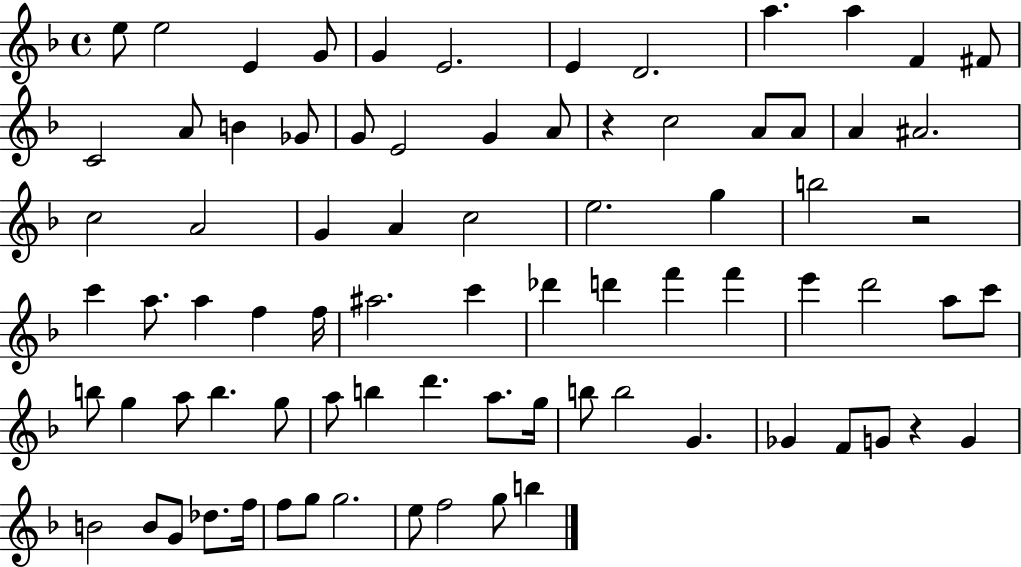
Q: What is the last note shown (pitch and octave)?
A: B5